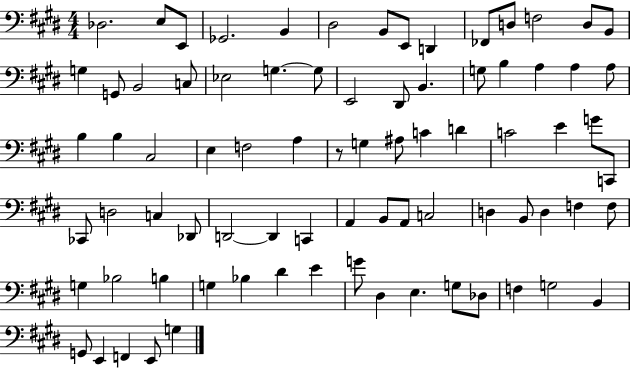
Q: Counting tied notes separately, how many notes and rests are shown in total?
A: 80